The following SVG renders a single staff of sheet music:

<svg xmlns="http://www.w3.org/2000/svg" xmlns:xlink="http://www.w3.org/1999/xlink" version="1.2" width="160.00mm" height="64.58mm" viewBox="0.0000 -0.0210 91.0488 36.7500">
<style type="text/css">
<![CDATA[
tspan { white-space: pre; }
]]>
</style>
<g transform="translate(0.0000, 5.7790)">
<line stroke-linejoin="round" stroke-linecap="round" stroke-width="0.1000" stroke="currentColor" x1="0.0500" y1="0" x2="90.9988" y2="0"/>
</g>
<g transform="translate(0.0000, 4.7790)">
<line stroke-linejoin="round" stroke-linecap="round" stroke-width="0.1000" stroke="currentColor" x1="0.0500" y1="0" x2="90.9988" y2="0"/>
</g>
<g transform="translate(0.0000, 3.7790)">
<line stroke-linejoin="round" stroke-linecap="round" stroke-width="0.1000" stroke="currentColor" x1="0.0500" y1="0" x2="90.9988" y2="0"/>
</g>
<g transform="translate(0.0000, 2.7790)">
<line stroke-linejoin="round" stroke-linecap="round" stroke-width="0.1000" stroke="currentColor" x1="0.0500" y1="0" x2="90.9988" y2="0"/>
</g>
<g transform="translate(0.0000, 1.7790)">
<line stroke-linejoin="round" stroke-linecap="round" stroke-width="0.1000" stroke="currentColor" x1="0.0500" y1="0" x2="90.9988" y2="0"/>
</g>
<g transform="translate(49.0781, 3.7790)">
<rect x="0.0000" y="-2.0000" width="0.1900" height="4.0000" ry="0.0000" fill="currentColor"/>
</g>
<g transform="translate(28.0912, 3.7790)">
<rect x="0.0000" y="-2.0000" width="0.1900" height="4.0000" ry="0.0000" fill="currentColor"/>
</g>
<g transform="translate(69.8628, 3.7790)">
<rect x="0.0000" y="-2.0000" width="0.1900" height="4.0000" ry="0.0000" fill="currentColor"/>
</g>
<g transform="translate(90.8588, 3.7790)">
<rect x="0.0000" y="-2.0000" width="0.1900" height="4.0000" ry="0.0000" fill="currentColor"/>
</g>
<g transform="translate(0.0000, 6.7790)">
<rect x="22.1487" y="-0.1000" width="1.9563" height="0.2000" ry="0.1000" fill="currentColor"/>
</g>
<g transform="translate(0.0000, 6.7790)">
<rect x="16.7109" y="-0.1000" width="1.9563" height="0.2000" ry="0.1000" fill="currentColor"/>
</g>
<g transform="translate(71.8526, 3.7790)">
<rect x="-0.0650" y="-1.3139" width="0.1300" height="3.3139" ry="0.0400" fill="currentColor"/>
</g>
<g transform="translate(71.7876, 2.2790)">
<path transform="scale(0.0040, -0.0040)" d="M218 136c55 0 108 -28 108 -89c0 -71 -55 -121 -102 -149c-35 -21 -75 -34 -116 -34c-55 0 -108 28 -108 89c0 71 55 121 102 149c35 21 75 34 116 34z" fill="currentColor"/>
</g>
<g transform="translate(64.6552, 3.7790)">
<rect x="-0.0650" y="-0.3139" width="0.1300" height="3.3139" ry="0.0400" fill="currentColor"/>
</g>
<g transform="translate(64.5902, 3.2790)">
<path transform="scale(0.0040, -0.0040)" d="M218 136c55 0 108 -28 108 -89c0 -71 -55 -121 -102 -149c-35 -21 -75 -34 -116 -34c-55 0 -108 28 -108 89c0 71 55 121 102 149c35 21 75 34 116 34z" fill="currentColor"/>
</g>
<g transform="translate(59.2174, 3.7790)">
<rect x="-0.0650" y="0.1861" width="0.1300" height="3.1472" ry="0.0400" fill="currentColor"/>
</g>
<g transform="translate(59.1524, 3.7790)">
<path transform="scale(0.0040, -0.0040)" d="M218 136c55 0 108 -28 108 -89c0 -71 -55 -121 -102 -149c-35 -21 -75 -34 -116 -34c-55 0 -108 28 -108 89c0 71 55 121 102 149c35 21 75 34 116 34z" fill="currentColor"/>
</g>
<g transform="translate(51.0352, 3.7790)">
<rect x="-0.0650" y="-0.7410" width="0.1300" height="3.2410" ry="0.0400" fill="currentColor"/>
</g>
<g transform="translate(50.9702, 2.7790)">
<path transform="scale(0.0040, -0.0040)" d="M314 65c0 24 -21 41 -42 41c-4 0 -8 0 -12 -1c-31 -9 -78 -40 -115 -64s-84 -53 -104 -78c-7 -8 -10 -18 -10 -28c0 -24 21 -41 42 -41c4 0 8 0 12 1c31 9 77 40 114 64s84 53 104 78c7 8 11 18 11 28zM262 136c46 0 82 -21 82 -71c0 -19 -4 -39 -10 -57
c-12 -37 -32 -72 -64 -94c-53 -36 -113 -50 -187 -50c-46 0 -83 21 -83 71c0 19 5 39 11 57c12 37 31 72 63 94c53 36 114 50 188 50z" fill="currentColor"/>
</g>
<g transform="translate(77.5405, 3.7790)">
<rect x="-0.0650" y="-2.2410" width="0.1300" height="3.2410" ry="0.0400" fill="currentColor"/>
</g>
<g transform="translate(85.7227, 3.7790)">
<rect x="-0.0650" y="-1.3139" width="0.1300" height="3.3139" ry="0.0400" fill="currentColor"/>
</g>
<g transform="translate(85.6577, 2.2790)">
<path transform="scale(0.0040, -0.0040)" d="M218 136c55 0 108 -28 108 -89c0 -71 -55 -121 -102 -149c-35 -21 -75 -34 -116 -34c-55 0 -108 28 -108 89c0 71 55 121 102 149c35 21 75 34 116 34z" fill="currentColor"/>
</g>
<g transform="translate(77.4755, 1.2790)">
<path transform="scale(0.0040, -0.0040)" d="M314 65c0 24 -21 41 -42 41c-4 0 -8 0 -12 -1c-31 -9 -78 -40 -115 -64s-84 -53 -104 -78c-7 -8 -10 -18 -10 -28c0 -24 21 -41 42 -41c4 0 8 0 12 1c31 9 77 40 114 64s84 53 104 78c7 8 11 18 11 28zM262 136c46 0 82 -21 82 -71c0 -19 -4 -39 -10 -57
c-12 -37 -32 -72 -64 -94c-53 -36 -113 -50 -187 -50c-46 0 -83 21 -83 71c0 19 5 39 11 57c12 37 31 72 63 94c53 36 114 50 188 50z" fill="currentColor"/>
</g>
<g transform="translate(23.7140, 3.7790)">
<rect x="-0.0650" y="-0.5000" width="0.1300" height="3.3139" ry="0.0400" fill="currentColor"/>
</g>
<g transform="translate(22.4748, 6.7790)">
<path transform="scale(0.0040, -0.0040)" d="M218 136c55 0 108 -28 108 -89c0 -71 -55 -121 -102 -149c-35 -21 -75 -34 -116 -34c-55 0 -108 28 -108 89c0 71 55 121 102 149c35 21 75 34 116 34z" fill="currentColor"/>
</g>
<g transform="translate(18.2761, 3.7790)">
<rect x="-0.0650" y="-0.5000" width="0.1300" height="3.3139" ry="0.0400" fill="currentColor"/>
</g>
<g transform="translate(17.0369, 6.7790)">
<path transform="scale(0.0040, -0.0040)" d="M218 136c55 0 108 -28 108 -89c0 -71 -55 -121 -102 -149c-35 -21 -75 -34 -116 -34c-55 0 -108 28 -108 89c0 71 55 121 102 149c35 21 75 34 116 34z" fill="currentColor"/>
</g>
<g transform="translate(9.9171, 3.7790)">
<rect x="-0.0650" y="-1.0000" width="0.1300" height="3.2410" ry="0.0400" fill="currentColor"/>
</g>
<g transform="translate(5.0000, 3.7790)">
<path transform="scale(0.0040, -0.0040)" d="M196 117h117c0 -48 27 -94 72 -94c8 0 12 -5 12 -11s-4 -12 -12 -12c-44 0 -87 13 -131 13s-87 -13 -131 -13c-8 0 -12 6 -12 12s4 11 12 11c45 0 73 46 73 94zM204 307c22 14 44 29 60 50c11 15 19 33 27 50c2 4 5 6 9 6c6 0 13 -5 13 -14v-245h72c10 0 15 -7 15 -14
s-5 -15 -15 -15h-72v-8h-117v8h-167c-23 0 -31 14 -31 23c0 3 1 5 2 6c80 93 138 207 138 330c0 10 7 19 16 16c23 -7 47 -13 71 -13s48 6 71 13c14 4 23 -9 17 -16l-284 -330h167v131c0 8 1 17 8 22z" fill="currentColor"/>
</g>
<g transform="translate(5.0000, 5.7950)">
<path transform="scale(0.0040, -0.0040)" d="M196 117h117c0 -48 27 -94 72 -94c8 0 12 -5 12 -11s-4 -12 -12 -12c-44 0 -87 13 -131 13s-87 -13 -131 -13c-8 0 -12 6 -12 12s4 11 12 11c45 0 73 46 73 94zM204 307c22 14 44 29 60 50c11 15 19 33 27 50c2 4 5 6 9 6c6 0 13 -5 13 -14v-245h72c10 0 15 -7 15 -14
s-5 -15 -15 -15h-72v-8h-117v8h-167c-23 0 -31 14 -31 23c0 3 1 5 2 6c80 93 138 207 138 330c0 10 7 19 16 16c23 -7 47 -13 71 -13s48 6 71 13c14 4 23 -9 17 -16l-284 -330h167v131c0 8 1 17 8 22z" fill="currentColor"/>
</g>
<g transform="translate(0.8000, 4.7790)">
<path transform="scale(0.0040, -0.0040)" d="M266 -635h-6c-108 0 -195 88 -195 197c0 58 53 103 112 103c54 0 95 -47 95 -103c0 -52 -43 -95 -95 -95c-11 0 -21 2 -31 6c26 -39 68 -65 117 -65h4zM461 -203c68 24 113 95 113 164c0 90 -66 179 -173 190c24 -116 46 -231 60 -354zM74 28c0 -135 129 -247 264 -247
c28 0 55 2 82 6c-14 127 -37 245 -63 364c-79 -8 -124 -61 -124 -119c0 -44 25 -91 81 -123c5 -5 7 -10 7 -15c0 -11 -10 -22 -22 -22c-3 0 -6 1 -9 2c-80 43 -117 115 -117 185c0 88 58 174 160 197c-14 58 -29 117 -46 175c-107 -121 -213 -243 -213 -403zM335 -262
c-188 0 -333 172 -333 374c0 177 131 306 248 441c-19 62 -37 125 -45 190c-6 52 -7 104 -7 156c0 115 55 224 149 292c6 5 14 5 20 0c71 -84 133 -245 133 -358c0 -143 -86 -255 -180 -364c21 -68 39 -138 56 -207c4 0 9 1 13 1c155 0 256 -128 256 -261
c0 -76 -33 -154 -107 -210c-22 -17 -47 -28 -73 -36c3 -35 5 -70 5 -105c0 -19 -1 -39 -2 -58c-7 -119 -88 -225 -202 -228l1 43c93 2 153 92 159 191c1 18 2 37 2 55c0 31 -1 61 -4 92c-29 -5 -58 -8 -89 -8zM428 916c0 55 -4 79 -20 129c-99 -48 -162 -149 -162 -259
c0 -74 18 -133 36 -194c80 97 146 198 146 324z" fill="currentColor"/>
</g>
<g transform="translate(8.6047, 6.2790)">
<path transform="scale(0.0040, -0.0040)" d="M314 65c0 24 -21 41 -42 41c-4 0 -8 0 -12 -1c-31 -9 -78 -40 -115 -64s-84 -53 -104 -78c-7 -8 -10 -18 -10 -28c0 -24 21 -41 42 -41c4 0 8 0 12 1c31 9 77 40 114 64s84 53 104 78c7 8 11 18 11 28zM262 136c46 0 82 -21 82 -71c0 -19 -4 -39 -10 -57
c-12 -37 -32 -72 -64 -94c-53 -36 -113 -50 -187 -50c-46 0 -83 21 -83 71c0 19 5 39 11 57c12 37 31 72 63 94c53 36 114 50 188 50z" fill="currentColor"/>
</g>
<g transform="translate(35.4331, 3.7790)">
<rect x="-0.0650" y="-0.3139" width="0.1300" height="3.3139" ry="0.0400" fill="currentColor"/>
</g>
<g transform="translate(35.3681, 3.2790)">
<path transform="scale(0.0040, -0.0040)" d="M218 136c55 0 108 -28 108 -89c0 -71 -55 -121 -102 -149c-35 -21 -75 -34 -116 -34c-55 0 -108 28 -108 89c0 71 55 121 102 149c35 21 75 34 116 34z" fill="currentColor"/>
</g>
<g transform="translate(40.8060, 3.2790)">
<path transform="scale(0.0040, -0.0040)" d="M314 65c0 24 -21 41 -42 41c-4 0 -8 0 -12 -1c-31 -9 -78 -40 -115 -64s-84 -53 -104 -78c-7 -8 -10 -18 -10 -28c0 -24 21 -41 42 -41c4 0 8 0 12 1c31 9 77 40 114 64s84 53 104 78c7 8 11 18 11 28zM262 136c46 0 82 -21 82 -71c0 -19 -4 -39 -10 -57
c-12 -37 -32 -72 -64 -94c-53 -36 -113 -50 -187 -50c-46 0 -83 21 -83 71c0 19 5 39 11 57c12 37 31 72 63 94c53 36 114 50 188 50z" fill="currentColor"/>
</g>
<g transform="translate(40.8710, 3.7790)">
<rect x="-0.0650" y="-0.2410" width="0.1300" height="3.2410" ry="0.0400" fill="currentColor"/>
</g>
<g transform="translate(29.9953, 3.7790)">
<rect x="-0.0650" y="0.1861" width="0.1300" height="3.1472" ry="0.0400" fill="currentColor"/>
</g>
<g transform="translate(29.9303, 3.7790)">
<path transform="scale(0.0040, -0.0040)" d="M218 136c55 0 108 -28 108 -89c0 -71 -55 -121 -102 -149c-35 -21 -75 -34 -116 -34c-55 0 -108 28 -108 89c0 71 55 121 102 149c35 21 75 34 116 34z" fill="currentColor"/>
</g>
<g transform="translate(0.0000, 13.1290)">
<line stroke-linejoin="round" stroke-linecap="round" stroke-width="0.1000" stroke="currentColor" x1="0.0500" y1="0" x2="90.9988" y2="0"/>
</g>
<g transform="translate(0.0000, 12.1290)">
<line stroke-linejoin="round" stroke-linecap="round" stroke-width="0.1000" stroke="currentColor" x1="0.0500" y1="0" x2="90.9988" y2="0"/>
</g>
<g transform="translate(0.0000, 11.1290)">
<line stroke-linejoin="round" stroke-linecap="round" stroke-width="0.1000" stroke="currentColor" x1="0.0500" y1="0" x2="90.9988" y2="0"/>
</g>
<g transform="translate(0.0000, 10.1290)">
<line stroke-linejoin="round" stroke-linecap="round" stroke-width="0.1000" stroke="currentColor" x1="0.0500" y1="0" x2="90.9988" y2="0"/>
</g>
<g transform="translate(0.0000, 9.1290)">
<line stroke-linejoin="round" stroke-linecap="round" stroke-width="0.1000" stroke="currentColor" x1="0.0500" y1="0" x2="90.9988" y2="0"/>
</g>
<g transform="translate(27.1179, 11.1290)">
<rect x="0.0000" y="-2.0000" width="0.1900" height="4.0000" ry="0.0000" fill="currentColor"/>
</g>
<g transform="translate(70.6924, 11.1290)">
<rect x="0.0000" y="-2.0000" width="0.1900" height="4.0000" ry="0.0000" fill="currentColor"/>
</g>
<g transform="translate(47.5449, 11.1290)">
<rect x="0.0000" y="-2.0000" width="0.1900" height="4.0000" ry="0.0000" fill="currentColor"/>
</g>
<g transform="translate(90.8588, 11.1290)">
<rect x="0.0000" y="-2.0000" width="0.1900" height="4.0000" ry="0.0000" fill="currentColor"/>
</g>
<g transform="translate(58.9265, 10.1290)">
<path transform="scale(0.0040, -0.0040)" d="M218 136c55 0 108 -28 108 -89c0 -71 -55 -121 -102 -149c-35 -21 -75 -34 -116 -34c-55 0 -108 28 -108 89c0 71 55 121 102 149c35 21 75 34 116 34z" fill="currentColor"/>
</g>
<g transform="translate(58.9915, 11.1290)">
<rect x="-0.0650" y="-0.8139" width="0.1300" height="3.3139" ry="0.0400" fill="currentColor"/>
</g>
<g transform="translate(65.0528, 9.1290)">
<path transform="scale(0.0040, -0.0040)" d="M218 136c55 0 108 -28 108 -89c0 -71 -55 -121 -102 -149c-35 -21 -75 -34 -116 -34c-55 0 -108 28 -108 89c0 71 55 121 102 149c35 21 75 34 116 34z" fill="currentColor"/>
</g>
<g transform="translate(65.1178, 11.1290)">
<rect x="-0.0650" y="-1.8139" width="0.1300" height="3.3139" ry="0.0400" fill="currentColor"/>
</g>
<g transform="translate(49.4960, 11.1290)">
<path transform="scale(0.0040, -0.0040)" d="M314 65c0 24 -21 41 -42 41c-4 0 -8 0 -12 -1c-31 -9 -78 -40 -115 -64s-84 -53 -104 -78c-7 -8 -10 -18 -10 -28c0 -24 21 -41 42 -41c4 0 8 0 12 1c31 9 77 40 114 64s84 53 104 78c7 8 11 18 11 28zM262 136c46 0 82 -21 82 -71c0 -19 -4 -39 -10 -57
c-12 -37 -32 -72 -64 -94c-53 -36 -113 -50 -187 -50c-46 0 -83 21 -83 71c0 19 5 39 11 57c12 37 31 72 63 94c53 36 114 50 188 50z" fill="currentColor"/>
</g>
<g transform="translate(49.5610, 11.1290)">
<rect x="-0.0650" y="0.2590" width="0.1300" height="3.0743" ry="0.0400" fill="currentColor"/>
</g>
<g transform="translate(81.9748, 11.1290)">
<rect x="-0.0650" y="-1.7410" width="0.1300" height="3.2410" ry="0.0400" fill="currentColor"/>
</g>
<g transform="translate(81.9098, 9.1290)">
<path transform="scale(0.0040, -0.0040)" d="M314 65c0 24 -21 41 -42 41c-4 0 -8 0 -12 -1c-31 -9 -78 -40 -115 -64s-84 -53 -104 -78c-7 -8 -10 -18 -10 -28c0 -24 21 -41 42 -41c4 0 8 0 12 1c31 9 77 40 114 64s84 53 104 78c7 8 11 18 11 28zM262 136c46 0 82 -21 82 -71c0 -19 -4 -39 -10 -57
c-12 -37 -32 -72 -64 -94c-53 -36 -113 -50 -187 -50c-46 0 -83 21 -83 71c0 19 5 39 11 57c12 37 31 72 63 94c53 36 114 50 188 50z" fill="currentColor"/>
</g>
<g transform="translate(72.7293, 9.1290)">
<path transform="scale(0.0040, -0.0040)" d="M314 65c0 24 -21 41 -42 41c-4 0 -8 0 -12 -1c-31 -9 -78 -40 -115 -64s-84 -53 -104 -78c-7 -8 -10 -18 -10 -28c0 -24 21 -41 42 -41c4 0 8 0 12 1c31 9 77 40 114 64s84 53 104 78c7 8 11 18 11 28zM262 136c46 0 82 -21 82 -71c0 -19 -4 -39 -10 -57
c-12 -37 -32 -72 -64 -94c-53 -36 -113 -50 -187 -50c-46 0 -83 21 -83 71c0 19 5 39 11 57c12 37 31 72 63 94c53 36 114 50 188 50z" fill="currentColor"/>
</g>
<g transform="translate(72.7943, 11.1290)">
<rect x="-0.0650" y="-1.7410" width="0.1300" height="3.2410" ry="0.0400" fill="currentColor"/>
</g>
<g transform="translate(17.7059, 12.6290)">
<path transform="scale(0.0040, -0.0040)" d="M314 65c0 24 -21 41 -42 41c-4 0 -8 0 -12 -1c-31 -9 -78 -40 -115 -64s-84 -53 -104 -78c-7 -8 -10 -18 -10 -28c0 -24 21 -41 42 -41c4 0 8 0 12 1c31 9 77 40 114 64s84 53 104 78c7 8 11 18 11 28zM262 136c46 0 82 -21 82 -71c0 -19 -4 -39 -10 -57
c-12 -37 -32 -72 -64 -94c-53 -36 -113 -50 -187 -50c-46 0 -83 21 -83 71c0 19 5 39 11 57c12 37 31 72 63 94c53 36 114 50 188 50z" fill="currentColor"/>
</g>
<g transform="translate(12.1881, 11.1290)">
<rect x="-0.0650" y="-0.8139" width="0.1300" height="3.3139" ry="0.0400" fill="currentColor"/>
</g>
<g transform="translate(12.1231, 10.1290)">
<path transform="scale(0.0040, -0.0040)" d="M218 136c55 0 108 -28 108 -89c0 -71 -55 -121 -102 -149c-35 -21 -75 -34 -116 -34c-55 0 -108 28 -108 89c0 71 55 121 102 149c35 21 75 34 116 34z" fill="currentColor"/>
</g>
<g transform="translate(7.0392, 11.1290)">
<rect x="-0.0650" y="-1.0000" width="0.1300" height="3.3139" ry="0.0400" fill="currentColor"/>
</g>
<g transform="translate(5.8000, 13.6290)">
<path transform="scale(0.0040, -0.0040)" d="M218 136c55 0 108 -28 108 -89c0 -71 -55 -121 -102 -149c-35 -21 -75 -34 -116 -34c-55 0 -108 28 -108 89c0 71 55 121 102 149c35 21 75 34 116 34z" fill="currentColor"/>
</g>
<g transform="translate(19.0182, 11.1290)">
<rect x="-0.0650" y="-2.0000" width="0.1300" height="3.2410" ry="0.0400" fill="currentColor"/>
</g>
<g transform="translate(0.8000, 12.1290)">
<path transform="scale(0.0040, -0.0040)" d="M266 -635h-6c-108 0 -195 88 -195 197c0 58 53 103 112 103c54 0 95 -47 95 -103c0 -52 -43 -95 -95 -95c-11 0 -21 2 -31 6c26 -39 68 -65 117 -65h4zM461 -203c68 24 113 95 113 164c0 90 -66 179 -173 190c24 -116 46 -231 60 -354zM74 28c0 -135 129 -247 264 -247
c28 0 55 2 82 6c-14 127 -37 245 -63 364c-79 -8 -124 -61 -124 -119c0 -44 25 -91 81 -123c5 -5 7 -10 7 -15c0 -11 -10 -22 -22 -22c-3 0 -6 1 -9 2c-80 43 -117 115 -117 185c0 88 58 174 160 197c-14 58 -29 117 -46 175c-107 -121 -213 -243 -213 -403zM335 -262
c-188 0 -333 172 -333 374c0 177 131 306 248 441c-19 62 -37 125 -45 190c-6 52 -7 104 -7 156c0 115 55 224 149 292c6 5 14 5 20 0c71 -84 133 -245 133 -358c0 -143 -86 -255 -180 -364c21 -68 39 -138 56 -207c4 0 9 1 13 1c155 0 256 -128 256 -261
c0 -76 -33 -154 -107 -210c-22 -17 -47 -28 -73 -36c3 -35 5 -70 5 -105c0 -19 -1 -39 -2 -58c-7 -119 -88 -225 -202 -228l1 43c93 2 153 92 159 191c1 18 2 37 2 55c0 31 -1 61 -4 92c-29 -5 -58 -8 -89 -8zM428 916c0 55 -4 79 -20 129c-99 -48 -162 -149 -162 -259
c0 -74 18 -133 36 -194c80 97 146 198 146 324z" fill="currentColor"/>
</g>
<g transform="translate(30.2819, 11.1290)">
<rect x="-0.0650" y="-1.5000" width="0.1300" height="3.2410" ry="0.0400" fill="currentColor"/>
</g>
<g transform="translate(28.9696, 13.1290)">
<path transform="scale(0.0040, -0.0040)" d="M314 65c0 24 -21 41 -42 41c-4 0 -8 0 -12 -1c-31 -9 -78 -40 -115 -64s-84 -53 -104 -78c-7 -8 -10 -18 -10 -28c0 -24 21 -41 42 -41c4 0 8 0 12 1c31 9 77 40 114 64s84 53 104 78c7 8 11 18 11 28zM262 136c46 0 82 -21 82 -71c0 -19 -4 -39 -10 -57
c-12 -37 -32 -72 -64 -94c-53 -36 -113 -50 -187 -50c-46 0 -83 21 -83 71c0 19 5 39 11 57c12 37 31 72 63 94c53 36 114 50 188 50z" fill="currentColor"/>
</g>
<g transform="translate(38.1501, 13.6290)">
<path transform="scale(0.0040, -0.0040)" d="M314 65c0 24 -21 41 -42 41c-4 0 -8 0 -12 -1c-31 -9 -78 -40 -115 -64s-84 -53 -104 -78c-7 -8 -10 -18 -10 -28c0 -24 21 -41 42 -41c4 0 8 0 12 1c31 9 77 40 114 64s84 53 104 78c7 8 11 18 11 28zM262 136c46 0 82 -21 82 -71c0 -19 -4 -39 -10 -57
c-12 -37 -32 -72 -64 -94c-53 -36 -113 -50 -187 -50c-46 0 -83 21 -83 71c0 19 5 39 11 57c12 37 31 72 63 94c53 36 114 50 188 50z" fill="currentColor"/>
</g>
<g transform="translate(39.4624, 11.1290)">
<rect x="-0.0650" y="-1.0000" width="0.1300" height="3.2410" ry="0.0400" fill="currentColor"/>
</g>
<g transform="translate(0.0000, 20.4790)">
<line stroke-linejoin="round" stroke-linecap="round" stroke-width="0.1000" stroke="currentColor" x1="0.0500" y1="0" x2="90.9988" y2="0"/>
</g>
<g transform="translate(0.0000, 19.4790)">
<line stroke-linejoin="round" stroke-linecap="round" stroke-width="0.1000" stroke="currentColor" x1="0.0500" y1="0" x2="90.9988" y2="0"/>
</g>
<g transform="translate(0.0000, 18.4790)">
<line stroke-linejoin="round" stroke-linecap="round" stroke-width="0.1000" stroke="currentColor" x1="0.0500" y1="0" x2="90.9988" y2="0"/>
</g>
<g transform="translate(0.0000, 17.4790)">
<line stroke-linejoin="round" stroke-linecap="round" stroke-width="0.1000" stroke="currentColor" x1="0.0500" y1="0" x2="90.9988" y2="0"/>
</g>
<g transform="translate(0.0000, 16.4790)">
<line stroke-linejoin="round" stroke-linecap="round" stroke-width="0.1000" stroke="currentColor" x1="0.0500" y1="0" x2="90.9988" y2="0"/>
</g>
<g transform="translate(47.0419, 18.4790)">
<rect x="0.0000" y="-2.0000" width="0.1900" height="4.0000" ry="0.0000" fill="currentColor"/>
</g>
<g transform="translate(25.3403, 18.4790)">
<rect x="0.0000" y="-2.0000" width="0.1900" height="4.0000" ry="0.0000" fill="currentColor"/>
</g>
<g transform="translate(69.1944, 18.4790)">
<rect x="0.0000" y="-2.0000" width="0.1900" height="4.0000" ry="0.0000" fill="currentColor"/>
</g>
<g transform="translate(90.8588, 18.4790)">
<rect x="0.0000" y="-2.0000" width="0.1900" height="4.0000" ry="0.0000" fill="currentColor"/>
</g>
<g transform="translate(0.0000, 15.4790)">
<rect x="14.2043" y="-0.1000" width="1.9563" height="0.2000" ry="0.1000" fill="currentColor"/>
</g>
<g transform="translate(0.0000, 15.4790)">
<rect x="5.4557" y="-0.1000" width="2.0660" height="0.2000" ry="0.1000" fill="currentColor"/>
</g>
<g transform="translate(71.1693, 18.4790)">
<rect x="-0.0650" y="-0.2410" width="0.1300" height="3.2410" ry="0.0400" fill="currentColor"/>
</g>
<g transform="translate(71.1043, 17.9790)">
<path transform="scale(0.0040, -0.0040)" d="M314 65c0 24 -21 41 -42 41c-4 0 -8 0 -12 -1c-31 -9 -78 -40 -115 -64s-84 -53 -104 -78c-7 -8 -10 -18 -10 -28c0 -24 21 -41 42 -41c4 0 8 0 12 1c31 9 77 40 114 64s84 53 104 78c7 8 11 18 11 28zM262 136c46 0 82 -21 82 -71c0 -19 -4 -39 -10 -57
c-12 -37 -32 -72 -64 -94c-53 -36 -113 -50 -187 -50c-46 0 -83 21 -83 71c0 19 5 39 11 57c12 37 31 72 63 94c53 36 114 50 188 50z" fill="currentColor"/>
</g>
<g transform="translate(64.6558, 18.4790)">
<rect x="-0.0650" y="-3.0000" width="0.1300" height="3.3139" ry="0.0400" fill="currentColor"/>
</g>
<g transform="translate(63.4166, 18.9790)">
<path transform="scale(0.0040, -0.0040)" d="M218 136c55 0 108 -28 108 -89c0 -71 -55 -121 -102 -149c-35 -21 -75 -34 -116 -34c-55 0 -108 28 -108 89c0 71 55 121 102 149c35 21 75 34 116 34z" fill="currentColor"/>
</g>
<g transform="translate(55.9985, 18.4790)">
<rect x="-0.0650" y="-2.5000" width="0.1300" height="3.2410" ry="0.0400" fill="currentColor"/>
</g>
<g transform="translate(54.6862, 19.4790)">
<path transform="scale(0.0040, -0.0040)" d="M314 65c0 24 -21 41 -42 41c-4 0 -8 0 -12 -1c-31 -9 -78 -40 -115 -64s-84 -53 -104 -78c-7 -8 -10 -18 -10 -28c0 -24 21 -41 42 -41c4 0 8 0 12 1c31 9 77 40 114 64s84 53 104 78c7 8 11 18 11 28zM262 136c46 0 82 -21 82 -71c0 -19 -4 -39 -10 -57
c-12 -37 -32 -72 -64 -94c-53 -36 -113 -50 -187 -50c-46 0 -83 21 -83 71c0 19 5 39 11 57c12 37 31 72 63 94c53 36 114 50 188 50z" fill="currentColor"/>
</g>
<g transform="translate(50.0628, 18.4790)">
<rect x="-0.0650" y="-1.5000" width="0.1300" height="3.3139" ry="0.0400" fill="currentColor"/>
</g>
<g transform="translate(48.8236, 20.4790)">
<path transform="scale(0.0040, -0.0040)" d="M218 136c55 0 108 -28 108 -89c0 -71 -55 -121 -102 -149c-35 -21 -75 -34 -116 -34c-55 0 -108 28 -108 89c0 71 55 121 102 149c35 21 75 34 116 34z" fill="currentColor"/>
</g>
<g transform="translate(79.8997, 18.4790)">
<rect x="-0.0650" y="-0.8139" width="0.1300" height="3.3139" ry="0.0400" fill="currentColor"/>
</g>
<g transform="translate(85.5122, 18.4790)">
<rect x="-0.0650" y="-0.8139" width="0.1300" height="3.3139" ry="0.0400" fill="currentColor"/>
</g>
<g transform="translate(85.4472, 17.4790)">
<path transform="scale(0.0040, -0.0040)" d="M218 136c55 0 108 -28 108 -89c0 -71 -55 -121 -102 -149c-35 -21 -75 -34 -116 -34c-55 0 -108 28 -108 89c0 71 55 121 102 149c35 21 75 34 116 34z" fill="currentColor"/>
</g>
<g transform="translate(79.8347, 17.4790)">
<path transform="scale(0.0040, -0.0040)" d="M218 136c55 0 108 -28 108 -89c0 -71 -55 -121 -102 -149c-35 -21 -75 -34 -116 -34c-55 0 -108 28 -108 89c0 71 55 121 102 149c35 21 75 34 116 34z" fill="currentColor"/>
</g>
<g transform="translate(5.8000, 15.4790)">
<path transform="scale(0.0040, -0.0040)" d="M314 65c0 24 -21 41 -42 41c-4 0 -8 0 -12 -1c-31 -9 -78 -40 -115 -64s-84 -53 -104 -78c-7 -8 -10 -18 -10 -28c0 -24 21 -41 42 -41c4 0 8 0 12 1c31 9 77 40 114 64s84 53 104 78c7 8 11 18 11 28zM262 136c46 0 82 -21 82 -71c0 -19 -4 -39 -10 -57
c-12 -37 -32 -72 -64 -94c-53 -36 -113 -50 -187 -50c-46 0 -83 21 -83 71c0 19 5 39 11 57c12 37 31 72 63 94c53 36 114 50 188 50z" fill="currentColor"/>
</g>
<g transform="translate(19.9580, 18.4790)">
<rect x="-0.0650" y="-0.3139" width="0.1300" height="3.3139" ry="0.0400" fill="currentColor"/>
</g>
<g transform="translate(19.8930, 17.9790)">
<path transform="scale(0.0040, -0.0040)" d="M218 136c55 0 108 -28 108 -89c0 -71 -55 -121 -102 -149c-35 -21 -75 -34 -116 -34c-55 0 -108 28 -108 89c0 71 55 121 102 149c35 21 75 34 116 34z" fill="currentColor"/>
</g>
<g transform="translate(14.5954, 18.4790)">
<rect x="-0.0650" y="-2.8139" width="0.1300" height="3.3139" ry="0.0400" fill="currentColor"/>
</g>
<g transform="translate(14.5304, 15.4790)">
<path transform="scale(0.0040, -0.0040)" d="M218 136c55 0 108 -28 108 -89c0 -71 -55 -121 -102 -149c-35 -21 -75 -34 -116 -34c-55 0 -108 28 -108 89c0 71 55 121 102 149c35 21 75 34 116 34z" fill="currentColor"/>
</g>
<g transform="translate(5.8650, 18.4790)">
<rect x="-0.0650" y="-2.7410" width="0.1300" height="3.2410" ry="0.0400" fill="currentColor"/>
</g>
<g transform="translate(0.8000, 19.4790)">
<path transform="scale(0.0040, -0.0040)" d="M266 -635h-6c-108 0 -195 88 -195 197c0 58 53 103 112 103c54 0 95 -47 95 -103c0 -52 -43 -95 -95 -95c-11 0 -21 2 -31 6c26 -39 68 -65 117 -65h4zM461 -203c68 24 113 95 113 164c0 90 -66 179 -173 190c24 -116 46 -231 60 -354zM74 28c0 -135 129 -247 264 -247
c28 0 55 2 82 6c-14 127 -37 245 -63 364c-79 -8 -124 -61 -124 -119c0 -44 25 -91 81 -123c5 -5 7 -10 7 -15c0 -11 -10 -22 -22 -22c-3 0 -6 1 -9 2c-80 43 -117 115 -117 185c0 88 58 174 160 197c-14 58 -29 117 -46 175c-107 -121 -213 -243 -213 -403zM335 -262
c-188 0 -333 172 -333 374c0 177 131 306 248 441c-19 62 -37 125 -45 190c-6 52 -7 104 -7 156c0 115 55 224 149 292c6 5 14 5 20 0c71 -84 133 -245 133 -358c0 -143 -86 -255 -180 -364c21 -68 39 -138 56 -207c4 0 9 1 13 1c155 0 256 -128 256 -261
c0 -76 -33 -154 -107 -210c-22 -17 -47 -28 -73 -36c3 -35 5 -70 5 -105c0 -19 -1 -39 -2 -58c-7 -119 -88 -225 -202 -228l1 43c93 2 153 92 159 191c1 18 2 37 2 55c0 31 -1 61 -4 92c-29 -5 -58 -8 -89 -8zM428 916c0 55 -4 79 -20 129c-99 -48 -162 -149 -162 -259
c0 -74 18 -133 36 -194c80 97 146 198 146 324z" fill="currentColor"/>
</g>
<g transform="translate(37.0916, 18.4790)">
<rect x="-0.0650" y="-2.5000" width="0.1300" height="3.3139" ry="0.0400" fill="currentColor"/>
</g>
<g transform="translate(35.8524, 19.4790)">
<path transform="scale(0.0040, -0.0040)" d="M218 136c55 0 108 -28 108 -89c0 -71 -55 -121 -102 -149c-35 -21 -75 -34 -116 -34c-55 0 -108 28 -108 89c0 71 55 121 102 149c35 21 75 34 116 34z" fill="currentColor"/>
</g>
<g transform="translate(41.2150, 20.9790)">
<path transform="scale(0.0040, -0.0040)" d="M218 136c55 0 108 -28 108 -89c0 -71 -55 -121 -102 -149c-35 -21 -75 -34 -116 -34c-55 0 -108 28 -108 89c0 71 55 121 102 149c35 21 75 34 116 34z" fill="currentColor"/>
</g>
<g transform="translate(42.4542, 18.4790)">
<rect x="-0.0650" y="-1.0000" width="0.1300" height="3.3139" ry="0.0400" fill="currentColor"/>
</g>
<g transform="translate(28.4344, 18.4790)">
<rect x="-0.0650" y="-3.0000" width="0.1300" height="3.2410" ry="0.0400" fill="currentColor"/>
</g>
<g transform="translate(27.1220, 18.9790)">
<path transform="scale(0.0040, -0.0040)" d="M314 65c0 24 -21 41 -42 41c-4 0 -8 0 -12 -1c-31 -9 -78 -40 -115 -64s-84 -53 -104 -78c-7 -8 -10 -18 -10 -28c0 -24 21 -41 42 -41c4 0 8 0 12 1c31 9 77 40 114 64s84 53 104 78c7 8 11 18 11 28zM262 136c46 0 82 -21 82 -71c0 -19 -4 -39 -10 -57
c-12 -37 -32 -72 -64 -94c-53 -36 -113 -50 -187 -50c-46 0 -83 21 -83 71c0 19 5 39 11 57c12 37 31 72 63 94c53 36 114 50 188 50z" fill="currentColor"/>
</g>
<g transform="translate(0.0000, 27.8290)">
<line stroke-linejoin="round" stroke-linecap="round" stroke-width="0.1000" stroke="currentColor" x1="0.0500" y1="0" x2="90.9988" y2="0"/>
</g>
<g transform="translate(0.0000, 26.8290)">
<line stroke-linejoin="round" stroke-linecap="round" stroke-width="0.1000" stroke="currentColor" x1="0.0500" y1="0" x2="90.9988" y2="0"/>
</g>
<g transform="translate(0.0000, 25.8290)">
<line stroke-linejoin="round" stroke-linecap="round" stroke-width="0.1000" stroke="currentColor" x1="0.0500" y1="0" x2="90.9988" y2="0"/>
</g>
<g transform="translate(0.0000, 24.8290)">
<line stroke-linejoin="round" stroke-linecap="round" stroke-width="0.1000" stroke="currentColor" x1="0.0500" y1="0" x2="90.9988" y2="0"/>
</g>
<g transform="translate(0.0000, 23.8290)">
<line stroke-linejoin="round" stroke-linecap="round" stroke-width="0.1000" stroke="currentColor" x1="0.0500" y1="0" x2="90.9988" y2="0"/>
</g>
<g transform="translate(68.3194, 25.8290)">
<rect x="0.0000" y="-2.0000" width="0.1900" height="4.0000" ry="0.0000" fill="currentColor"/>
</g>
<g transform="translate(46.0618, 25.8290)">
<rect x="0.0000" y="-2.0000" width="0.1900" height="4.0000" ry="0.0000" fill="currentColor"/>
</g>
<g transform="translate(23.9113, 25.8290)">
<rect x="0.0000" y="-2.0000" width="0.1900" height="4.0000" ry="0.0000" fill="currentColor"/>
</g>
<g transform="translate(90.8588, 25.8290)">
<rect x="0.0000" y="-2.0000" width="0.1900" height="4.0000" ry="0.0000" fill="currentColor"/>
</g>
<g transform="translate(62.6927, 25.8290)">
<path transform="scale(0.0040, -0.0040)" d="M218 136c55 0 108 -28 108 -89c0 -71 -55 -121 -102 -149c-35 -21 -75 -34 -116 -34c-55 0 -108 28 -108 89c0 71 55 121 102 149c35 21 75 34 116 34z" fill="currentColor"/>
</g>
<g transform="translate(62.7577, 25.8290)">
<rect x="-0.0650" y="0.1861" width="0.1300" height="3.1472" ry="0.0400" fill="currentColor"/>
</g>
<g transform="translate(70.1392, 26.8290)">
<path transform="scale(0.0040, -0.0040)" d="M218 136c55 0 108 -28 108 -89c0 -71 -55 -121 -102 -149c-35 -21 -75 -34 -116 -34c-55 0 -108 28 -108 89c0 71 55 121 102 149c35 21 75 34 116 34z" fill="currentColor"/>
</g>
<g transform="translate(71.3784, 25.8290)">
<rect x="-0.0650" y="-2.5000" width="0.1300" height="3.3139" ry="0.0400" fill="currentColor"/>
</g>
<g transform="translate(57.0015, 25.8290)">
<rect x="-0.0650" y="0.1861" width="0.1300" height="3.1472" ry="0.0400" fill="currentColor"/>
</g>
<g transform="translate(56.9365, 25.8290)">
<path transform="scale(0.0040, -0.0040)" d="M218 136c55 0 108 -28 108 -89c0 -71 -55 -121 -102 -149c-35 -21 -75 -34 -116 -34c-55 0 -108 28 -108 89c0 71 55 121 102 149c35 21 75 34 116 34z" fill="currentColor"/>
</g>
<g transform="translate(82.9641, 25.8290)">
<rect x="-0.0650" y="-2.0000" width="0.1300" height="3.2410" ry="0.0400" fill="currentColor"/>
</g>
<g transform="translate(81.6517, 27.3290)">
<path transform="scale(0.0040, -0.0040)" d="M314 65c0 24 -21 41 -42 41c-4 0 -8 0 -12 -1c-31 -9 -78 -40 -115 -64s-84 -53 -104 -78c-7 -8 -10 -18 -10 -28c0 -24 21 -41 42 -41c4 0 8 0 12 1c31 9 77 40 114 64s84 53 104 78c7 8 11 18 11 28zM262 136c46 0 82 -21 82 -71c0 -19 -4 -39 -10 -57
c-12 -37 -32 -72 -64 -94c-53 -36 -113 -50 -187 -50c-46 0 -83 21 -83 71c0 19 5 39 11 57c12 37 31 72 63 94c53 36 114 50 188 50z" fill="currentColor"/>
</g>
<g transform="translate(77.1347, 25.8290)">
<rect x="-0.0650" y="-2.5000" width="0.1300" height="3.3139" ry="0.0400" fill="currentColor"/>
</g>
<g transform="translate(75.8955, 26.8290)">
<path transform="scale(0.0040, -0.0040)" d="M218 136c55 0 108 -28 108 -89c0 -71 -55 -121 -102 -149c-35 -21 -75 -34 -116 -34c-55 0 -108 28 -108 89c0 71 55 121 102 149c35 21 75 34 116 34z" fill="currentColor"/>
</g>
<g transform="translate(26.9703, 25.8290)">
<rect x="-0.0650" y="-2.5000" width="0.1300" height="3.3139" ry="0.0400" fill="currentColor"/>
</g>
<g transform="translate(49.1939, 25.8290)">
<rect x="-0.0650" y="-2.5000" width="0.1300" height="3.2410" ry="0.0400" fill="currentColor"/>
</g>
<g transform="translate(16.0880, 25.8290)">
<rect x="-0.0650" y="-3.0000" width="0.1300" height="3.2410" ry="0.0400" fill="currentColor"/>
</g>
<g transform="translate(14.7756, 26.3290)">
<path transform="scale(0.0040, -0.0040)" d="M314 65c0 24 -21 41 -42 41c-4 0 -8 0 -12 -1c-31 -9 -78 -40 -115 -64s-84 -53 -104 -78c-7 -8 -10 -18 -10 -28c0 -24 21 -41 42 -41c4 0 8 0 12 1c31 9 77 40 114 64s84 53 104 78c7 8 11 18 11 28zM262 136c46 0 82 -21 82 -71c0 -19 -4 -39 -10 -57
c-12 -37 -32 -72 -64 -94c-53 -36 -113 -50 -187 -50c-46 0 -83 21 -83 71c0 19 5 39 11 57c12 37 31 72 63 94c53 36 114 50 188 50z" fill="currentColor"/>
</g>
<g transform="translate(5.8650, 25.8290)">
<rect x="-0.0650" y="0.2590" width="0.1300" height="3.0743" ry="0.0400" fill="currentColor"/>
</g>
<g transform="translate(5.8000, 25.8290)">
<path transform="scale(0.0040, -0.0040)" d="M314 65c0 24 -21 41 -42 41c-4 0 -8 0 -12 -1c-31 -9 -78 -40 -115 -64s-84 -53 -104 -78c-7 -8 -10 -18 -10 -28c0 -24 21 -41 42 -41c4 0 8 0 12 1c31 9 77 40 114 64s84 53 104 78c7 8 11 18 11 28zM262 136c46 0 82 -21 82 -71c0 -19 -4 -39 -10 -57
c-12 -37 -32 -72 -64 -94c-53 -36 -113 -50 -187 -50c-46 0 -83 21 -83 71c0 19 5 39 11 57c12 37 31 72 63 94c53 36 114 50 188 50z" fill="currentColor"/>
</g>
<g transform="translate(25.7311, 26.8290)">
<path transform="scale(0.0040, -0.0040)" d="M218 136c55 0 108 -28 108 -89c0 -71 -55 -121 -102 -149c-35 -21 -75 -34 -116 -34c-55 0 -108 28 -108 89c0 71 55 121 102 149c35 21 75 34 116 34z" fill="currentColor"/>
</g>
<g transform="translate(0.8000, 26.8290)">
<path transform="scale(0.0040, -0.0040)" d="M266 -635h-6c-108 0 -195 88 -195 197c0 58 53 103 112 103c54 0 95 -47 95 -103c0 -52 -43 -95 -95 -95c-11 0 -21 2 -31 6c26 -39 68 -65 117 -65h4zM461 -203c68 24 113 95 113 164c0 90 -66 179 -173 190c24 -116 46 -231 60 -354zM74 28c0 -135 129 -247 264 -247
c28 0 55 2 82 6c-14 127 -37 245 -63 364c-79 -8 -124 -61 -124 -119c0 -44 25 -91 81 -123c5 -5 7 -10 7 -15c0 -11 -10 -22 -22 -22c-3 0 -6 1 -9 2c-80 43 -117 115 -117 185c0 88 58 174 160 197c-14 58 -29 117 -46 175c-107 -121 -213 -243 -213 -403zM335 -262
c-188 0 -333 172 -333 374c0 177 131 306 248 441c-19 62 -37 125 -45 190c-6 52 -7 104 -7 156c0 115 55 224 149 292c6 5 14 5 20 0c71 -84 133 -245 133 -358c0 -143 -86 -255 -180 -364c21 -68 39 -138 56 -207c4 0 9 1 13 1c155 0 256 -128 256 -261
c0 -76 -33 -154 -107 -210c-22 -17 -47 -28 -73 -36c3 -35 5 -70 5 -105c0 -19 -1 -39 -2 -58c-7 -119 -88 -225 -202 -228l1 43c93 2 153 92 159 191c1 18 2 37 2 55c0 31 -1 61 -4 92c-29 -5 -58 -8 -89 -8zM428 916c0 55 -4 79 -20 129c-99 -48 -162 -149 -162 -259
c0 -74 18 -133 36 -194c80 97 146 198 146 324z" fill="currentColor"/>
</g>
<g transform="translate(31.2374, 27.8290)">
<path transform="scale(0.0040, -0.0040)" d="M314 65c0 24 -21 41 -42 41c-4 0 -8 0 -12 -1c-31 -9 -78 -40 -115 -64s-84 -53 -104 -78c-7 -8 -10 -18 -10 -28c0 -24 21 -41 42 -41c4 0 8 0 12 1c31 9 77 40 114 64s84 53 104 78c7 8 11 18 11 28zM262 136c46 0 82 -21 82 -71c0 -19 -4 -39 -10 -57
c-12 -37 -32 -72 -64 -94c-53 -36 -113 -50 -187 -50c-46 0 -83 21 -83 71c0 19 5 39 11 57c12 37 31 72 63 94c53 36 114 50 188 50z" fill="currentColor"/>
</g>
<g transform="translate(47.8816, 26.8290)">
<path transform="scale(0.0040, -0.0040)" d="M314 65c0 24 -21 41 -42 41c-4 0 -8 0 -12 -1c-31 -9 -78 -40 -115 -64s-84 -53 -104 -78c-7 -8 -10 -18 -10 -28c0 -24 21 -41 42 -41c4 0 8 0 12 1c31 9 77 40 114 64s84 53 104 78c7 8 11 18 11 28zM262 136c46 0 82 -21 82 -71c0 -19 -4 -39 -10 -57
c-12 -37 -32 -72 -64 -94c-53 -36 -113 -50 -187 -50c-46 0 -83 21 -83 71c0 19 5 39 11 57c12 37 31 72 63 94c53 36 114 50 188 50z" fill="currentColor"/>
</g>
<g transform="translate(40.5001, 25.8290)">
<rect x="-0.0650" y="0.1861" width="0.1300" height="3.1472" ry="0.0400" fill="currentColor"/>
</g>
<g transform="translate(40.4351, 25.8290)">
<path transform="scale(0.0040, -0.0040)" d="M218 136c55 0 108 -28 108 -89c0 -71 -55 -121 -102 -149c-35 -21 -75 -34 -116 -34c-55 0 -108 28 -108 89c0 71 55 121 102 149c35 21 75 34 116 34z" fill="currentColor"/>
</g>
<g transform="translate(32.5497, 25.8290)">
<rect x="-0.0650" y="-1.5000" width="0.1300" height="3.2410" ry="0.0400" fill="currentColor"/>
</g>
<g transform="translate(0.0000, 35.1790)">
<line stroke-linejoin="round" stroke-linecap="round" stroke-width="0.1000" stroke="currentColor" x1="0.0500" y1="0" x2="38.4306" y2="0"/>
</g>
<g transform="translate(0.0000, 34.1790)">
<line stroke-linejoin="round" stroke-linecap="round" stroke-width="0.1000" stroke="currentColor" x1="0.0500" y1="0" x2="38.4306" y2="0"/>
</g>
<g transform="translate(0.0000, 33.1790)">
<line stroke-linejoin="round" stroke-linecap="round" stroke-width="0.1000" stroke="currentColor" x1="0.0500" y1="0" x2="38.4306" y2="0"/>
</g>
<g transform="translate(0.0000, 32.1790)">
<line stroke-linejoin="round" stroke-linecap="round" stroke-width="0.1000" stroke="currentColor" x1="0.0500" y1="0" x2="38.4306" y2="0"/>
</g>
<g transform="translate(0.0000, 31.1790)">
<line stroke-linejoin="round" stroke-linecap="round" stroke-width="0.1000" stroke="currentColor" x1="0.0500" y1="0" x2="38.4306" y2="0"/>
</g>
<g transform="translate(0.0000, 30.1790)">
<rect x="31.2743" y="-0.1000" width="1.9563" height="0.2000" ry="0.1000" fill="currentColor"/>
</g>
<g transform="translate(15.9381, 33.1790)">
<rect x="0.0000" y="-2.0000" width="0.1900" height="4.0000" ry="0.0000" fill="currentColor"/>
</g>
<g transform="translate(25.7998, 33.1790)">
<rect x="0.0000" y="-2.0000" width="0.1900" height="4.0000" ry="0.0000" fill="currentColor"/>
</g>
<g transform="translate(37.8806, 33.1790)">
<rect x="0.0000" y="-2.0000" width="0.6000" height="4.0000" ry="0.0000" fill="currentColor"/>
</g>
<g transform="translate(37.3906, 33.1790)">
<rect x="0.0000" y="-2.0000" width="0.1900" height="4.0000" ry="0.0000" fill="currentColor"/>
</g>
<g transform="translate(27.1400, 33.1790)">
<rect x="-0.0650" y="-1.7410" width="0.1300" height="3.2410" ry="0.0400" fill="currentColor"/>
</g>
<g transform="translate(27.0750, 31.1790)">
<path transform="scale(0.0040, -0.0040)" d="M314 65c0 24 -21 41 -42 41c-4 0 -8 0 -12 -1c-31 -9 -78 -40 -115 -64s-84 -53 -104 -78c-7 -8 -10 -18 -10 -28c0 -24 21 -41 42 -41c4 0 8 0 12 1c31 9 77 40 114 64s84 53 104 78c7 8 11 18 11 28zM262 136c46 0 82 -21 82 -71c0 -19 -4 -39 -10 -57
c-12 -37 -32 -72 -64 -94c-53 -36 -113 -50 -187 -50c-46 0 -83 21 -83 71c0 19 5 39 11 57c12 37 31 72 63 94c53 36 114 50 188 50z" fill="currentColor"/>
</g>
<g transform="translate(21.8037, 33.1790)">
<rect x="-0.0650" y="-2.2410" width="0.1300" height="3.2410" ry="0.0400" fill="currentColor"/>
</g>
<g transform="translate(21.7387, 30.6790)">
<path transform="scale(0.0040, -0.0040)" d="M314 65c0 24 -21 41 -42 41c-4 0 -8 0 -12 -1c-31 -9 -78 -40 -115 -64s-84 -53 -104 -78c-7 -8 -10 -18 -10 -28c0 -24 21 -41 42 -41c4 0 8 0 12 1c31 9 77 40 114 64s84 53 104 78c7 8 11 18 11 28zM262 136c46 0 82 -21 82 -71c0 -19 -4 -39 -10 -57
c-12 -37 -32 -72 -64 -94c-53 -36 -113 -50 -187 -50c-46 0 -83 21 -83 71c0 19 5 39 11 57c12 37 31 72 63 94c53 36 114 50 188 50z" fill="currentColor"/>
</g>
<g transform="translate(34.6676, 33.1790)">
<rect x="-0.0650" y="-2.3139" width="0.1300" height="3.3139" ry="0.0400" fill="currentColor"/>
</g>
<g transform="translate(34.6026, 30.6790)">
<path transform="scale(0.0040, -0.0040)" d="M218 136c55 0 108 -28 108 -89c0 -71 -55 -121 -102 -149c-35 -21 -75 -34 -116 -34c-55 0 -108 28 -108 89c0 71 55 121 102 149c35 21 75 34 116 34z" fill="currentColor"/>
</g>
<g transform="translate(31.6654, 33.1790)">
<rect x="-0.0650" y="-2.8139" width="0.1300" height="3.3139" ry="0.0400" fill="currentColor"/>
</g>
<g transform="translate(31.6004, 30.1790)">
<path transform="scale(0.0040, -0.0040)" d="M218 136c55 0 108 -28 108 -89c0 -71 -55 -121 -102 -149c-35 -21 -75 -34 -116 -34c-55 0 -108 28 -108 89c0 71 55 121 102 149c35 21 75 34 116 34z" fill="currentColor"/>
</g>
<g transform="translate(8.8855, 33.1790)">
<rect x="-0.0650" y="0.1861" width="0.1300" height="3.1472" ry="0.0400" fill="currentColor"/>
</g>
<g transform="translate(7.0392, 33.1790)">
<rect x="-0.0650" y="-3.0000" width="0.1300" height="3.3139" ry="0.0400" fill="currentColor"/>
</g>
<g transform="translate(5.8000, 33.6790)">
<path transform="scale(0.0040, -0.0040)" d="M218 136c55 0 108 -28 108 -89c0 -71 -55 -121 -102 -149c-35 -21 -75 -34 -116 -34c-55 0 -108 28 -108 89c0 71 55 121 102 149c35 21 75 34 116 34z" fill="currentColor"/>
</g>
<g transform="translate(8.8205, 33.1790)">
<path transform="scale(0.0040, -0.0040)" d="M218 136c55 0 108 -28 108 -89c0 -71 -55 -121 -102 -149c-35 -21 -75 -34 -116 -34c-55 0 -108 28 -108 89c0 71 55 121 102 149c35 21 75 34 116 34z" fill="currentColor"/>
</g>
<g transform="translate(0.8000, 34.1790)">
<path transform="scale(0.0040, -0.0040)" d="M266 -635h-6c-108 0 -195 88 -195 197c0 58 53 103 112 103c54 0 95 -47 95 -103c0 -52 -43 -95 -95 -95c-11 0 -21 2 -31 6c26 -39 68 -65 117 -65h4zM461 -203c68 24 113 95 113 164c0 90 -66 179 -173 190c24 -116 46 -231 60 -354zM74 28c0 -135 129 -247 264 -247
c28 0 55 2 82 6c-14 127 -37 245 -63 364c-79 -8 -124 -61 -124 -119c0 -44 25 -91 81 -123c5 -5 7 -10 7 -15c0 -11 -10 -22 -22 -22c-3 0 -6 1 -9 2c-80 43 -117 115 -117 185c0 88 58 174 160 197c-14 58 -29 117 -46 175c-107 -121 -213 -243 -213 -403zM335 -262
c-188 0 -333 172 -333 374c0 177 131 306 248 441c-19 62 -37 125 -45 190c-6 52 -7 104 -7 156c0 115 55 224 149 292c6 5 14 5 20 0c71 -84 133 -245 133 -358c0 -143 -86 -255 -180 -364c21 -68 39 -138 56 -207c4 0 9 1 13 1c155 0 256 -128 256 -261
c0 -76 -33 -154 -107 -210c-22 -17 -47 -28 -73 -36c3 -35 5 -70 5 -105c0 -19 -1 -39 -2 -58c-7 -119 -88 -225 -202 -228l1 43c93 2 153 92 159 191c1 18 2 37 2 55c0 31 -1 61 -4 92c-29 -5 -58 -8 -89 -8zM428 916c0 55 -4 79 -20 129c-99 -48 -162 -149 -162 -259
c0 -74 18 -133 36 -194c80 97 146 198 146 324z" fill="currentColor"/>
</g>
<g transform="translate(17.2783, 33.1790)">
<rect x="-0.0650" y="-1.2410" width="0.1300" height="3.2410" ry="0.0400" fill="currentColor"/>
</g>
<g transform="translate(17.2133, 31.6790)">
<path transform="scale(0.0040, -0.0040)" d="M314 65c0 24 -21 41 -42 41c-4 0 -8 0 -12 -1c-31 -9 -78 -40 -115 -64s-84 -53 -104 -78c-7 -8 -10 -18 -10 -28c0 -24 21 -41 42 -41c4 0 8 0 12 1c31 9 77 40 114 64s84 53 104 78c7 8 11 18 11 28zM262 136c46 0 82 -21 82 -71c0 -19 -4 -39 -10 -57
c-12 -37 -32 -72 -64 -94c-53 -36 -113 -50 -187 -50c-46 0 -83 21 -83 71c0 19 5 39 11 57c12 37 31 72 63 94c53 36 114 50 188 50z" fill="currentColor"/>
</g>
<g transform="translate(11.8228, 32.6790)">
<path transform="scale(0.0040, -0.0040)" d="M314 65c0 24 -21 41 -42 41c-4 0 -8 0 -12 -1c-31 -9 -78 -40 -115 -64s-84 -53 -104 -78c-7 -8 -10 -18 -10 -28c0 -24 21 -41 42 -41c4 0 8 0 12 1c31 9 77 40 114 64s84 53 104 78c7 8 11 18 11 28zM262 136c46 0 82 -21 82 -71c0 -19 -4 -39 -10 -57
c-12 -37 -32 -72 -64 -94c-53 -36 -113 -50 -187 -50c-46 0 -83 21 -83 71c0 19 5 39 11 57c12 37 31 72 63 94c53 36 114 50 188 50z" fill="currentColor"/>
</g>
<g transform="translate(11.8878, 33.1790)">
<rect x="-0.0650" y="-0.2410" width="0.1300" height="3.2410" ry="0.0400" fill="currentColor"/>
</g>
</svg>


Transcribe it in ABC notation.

X:1
T:
M:4/4
L:1/8
K:C
D4 C2 C2 | B2 c2 c4 | d4 B2 c2 | e2 g4 e2 |
D2 d2 F4 | E4 D4 | B4 d2 f2 | f4 f4 |
a4 a2 c2 | A4 G2 D2 | E2 G4 A2 | c4 d2 d2 |
B4 A4 | G2 E4 B2 | G4 B2 B2 | G2 G2 F4 |
A2 B2 c4 | e4 g4 | f4 a2 g2 |]